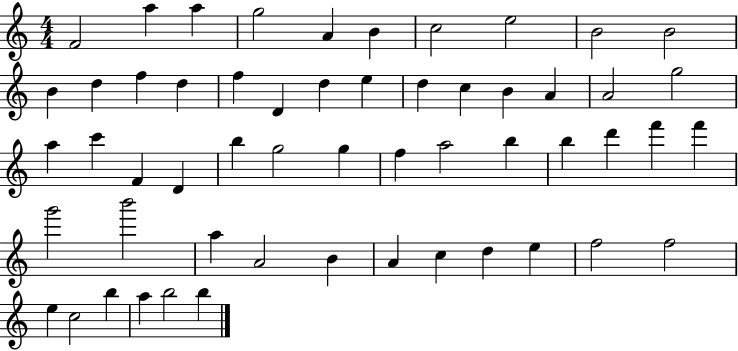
{
  \clef treble
  \numericTimeSignature
  \time 4/4
  \key c \major
  f'2 a''4 a''4 | g''2 a'4 b'4 | c''2 e''2 | b'2 b'2 | \break b'4 d''4 f''4 d''4 | f''4 d'4 d''4 e''4 | d''4 c''4 b'4 a'4 | a'2 g''2 | \break a''4 c'''4 f'4 d'4 | b''4 g''2 g''4 | f''4 a''2 b''4 | b''4 d'''4 f'''4 f'''4 | \break g'''2 b'''2 | a''4 a'2 b'4 | a'4 c''4 d''4 e''4 | f''2 f''2 | \break e''4 c''2 b''4 | a''4 b''2 b''4 | \bar "|."
}